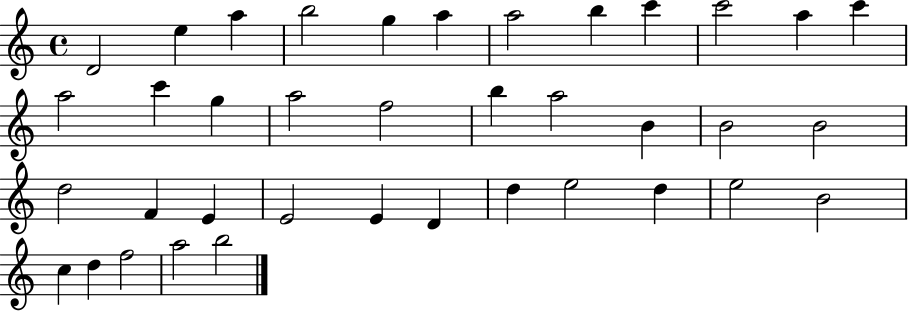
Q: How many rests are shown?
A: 0